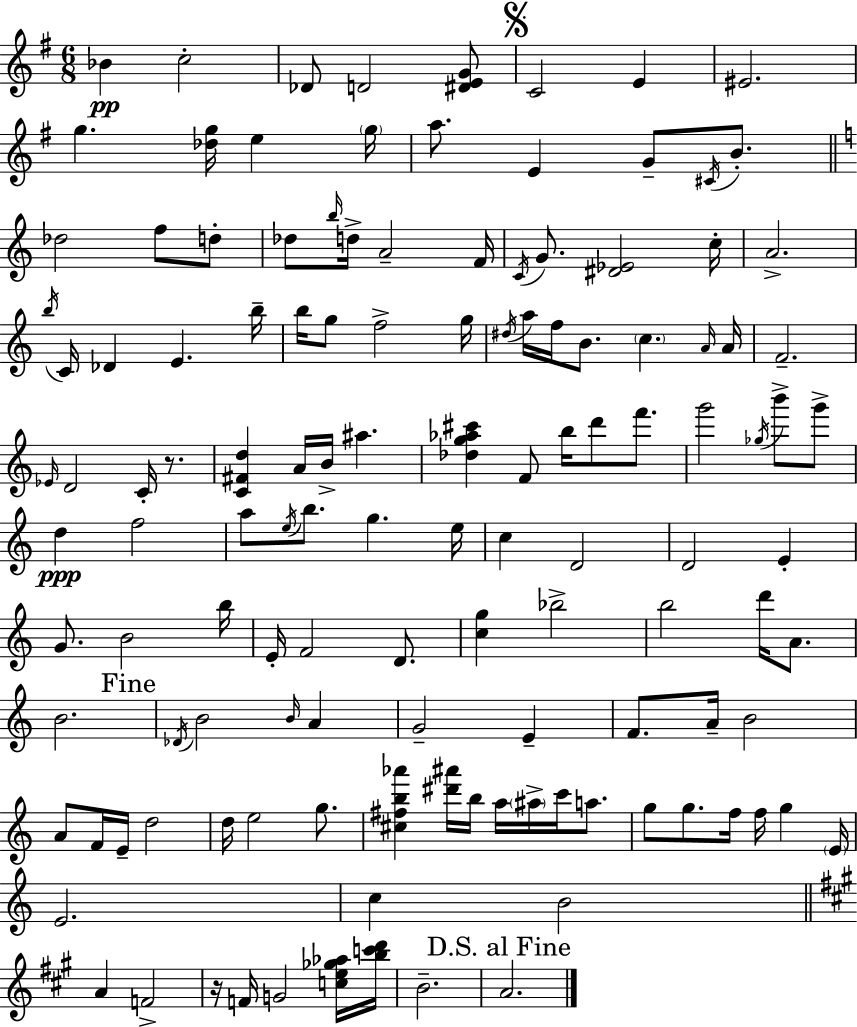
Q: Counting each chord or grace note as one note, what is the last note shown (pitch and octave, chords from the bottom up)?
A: A4